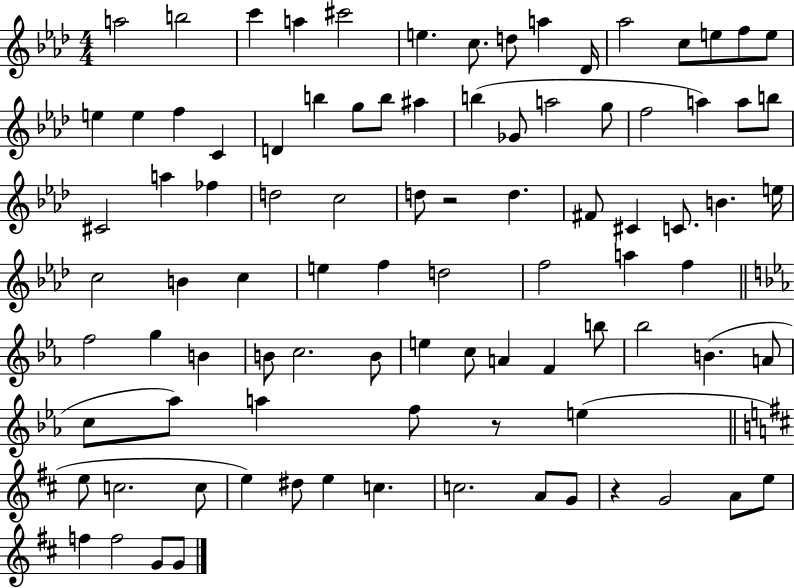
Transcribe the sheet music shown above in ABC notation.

X:1
T:
M:4/4
L:1/8
K:Ab
=a4 =b4 | c'2 =a2 ^c'4 | =e3 c3/2 =d =a2 _D/2 | a4 c =e f =e |
=e2 =e2 f2 C2 | =D2 =b2 g =b ^a2 | (=b2 _G =a4 =g | f4 =a2) =a =b |
^C4 =a2 _f2 | =d4 c4 | =d z4 =d3 | ^F ^C2 =C3/2 =B3 =e/2 |
c4 =B2 c2 | =e2 f2 =d4 | f4 =a2 f2 ||
K:Cm
f4 g2 =B2 | =B c6 =B | =e2 c =A2 F2 =b | b4 (=B3 =A |
c a) =a2 f z (=e2 ||
K:D
e =c6 =c | e2) ^d e2 =c3 | =c6 A G | z2 G4 A e |
=f2 =f4 G G |]